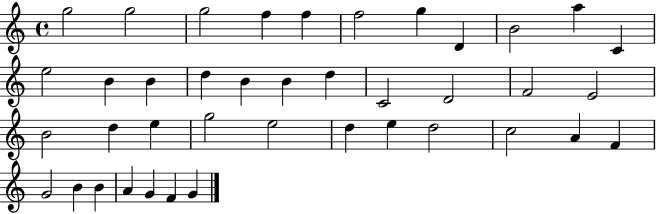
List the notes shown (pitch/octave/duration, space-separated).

G5/h G5/h G5/h F5/q F5/q F5/h G5/q D4/q B4/h A5/q C4/q E5/h B4/q B4/q D5/q B4/q B4/q D5/q C4/h D4/h F4/h E4/h B4/h D5/q E5/q G5/h E5/h D5/q E5/q D5/h C5/h A4/q F4/q G4/h B4/q B4/q A4/q G4/q F4/q G4/q